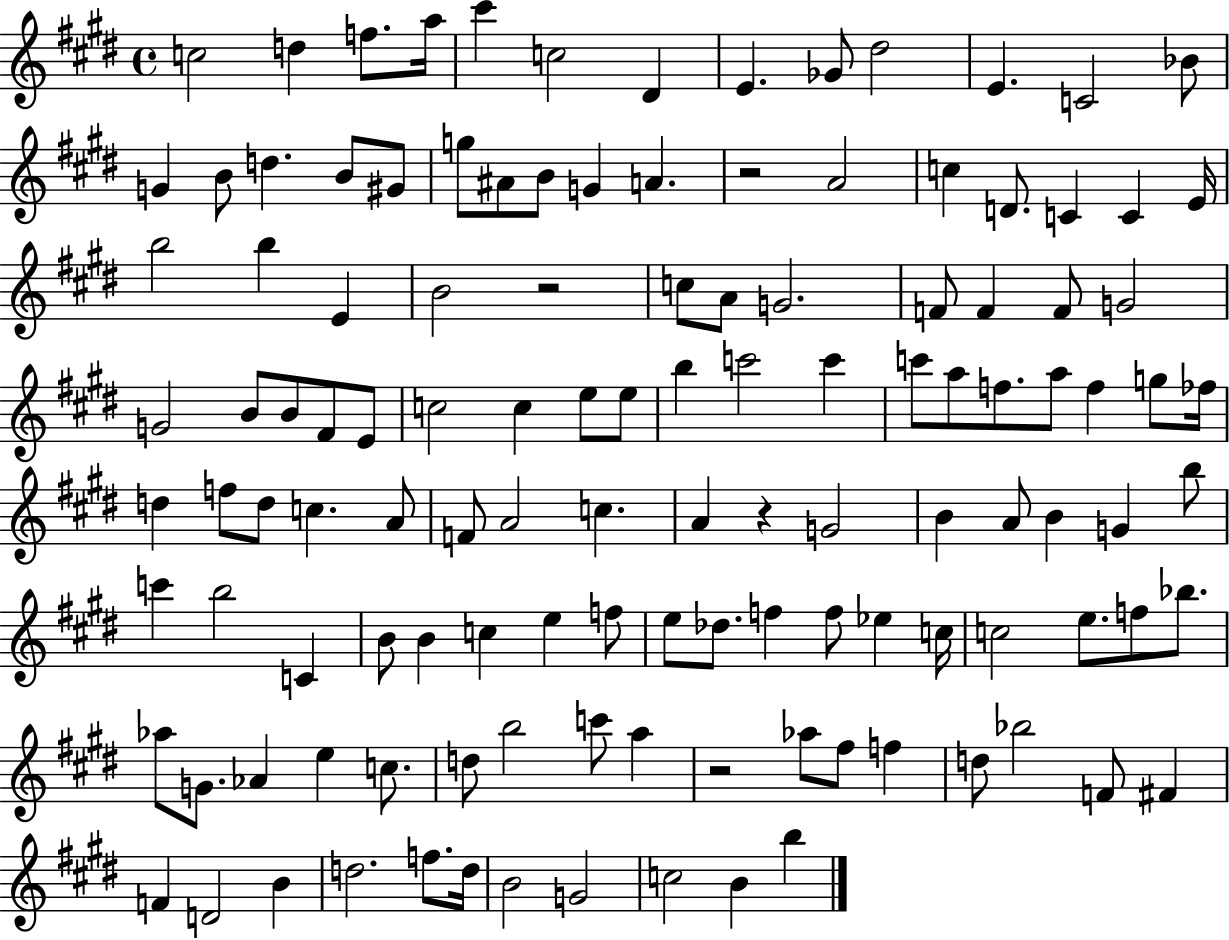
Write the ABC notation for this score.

X:1
T:
M:C
L:1/8
K:E
=c4 =d2 =f3/2 a/2 | c'2 =c4 D2 | E3 _G d4 | E3 =C4 _B |
=G2 B =d3 B ^G | =g ^A B =G2 =A3 | z4 A4 | =c2 =D3/2 =C2 =C2 E/2 |
b4 b2 E2 | B4 z4 | =c A =G6 | =F =F2 =F =G4 |
=G4 B B F E | =c4 =c2 e e | b2 =c'4 =c'2 | =c' a =f3/2 a =f2 =g _f/2 |
=d2 =f =d =c3 A | =F A4 =c3 | A2 z2 =G4 | B2 A B2 =G2 b |
=c'2 b4 =C2 | B B2 =c2 e2 =f | e _d3/2 =f2 =f _e2 =c/2 | =c4 e3/2 =f _b3/2 |
_a =G3/2 _A2 e2 =c3/2 | =d b4 =c' a2 | z4 _a f =f2 | =d _b4 =F ^F2 |
=F2 =D4 B2 | =d6 =f3/2 =d/2 | B4 =G4 | =c4 B2 b2 |]